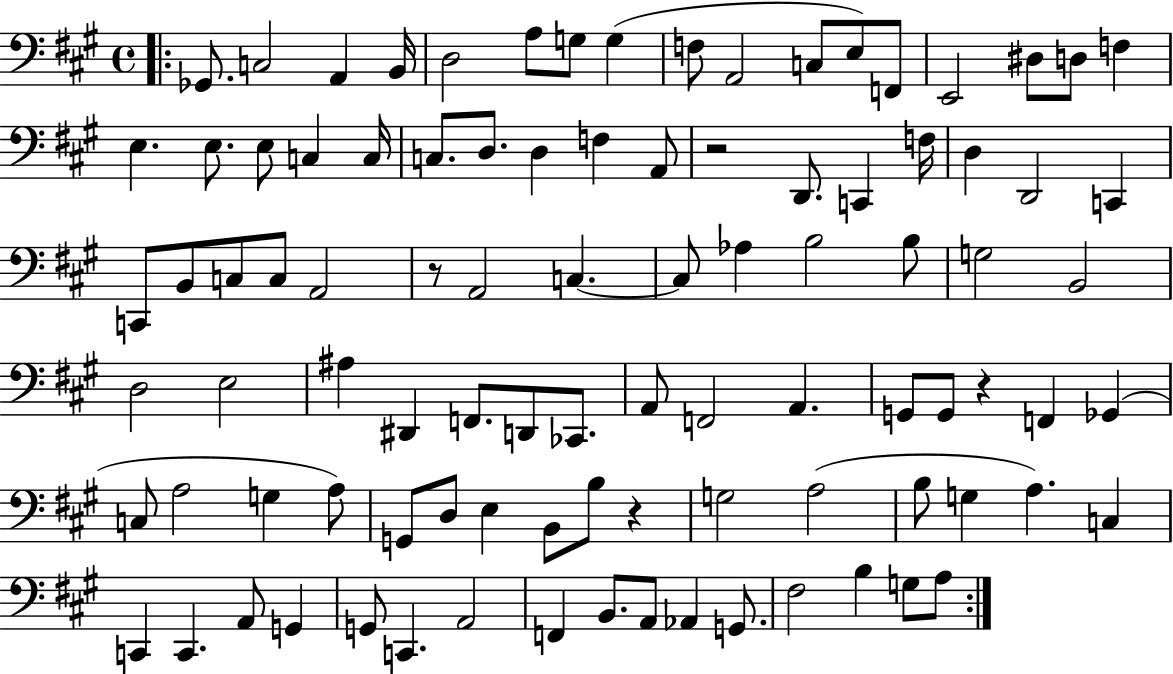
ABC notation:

X:1
T:
M:C
L:1/8
K:A clef=bass
|: _G,,3/2 =C,4 A,,2 B,,/2 | D,4 A, =G, (=G,2 | =F, A,,4 =C, E,) =F,, | E,,4 ^D, =D, =F,2 |
E,3 E,3/2 E, =C,2 =C,/2 | =C,3/2 D,3/2 D,2 =F,2 A,, | z4 D,,3/2 =C,,2 =F,/2 | D,2 D,,4 =C,,2 |
=C,, B,, =C, =C, A,,4 | z A,,4 =C,3- | =C, _A,2 B,4 B, | =G,4 B,,4 |
D,4 E,4 | ^A,2 ^D,,2 =F,,3/2 =D,, _C,,3/2 | A,, =F,,4 A,,3 | =G,, =G,, z2 =F,,2 (_G,,2 |
=C, A,4 =G,2 A,) | =G,, D, E,2 B,, B, z2 | =G,4 (A,4 | B, =G,2 A,3) =C,2 |
=C,,2 =C,,3 A,, =G,,2 | =G,, =C,,3 A,,4 | =F,,2 B,,3/2 A,, _A,,2 =G,,3/2 | F,4 B,2 =G, A, :|